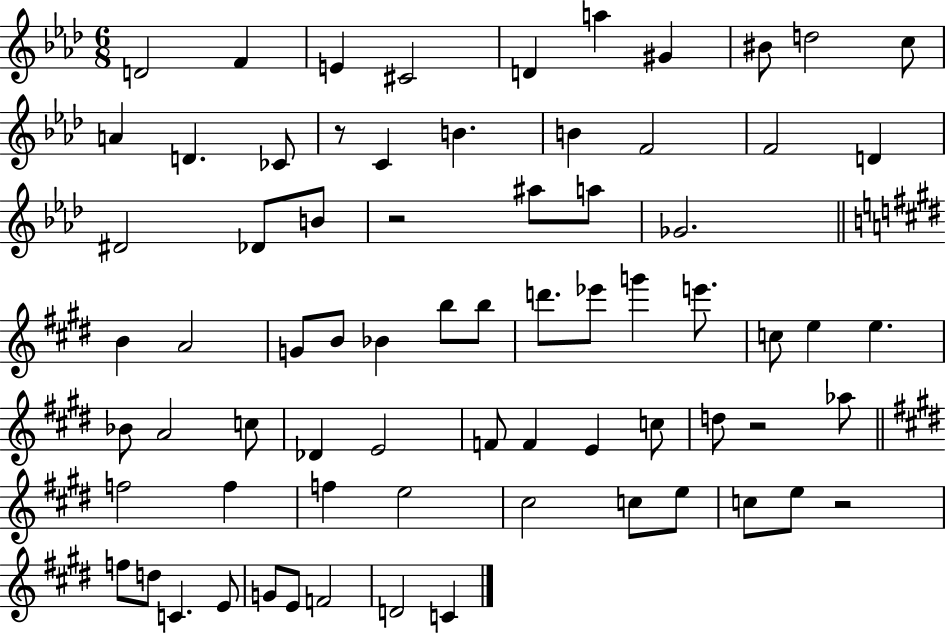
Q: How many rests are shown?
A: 4